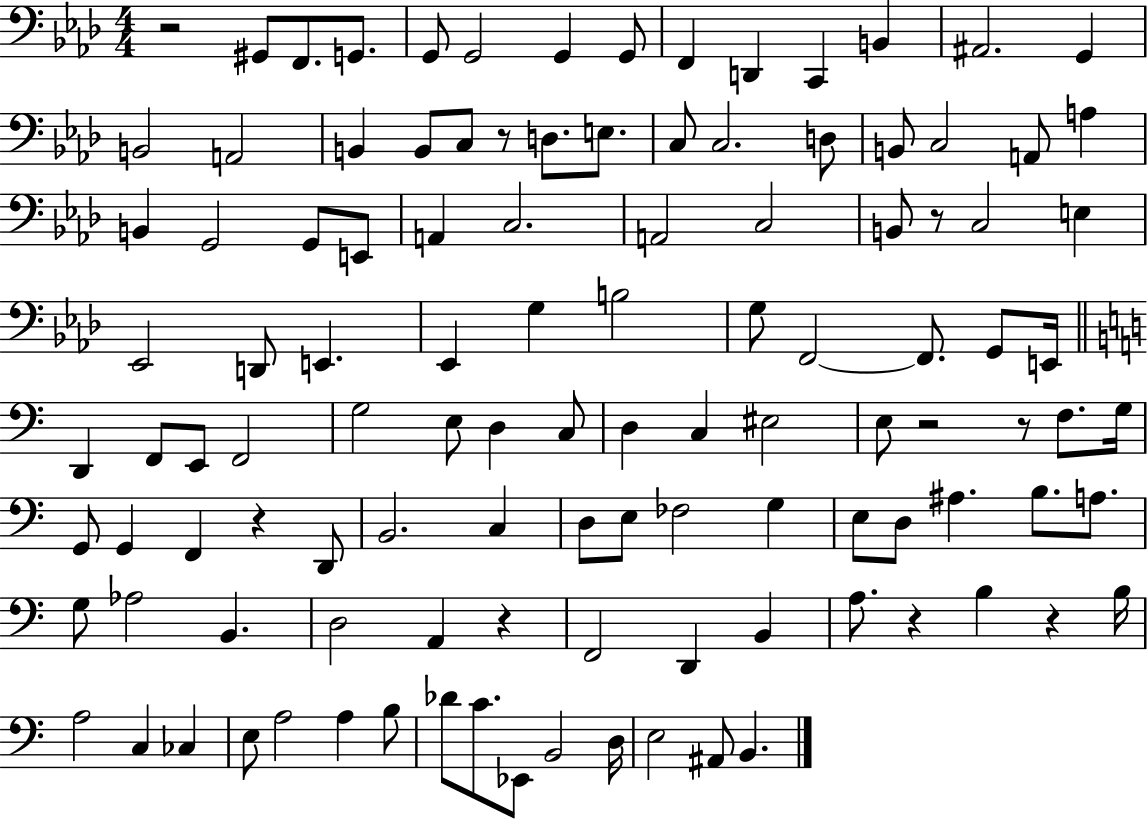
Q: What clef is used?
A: bass